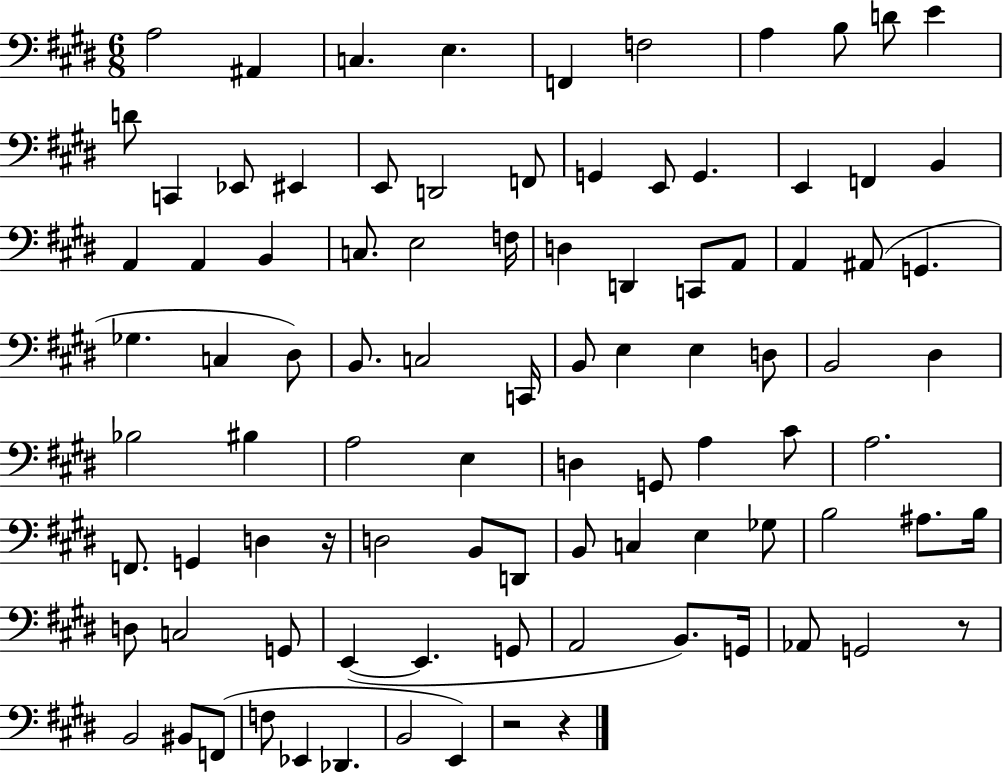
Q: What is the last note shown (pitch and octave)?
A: E2